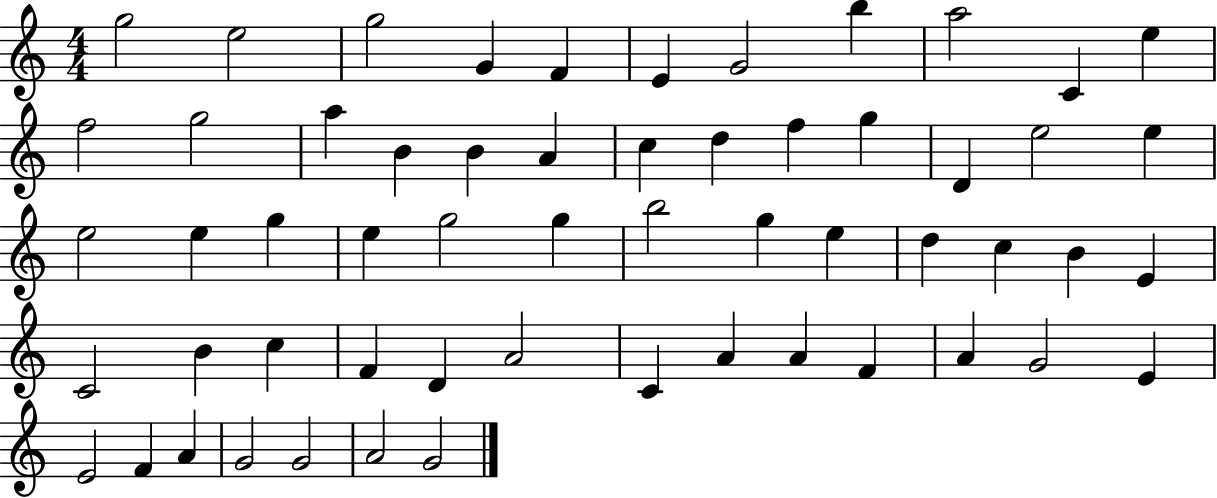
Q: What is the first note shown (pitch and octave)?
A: G5